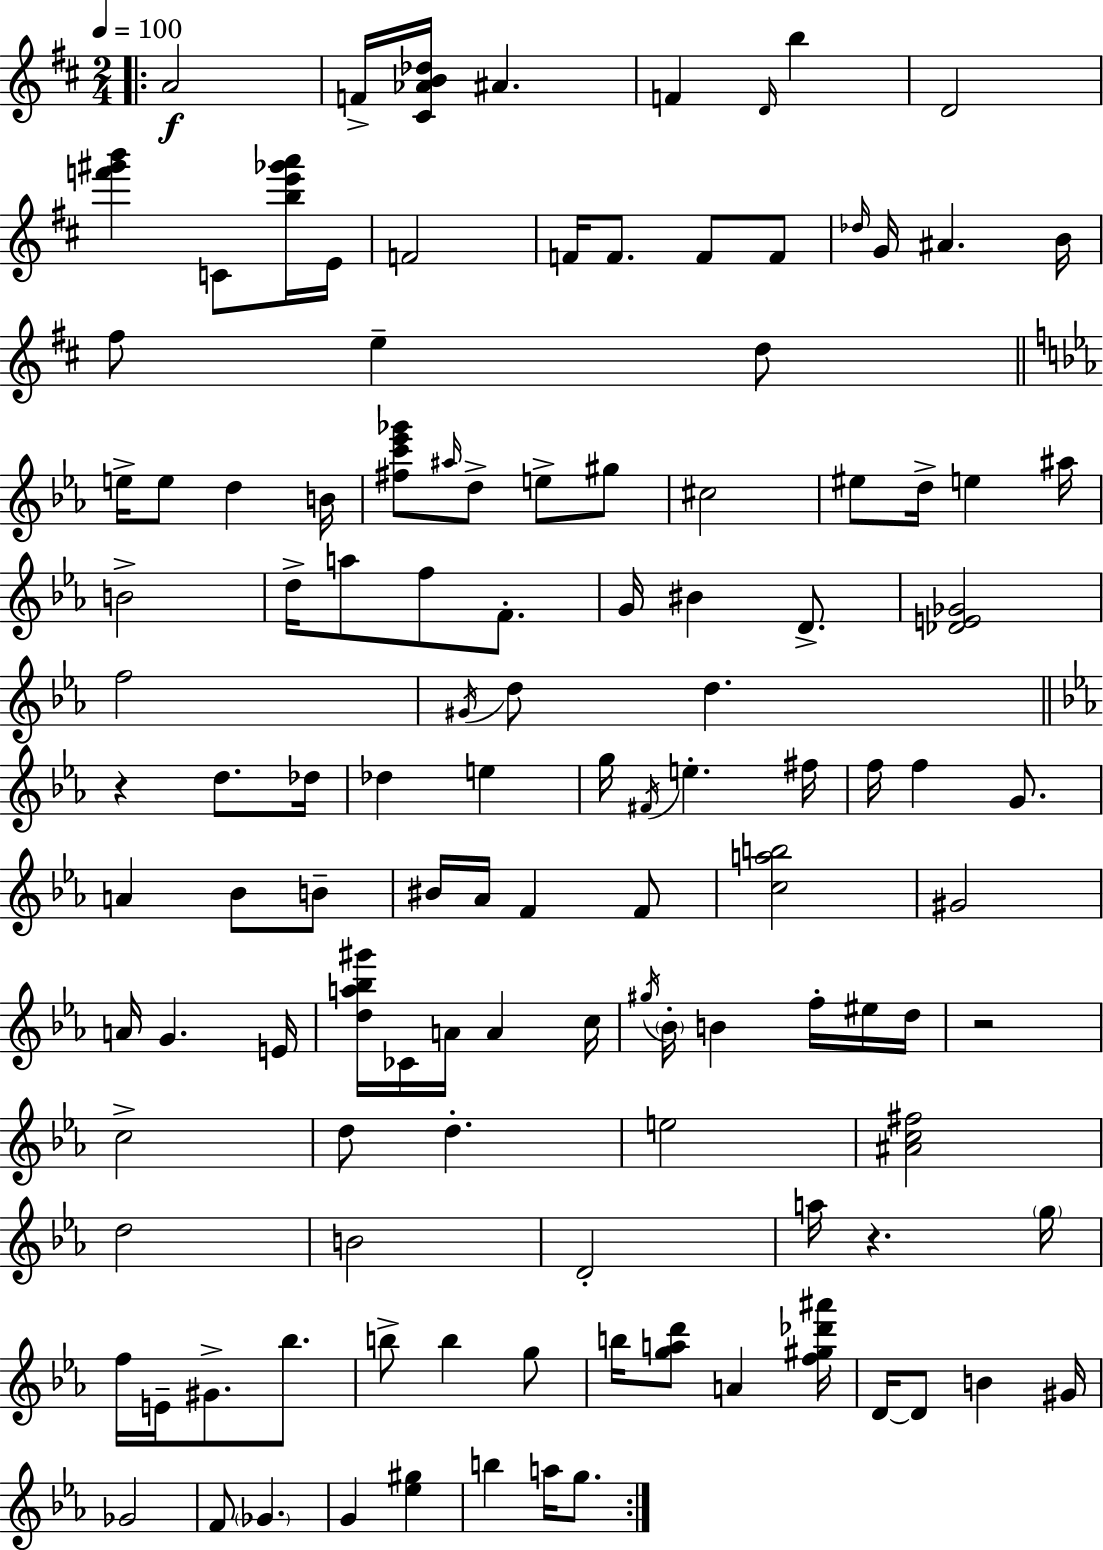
{
  \clef treble
  \numericTimeSignature
  \time 2/4
  \key d \major
  \tempo 4 = 100
  \repeat volta 2 { \bar ".|:" a'2\f | f'16-> <cis' aes' b' des''>16 ais'4. | f'4 \grace { d'16 } b''4 | d'2 | \break <f''' gis''' b'''>4 c'8 <b'' e''' ges''' a'''>16 e'16 | f'2 | f'16 f'8. f'8 f'8 | \grace { des''16 } g'16 ais'4. b'16 | \break fis''8 e''4-- d''8 | \bar "||" \break \key c \minor e''16-> e''8 d''4 b'16 | <fis'' c''' ees''' ges'''>8 \grace { ais''16 } d''8-> e''8-> gis''8 | cis''2 | eis''8 d''16-> e''4 ais''16 | \break b'2-> | d''16-> a''8 f''8 f'8.-. | g'16 bis'4 d'8.-> | <des' e' ges'>2 | \break f''2 | \acciaccatura { gis'16 } d''8 d''4. | \bar "||" \break \key c \minor r4 d''8. des''16 | des''4 e''4 | g''16 \acciaccatura { fis'16 } e''4.-. fis''16 | f''16 f''4 g'8. | \break a'4 bes'8 b'8-- | bis'16 aes'16 f'4 f'8 | <c'' a'' b''>2 | gis'2 | \break a'16 g'4. e'16 | <d'' a'' bes'' gis'''>16 ces'16 a'16 a'4 c''16 | \acciaccatura { gis''16 } \parenthesize bes'16-. b'4 f''16-. eis''16 d''16 | r2 | \break c''2-> | d''8 d''4.-. | e''2 | <ais' c'' fis''>2 | \break d''2 | b'2 | d'2-. | a''16 r4. \parenthesize g''16 | \break f''16 e'16-- gis'8.-> bes''8. | b''8-> b''4 g''8 | b''16 <g'' a'' d'''>8 a'4 <f'' gis'' des''' ais'''>16 | d'16~ d'8 b'4 gis'16 | \break ges'2 | f'8 \parenthesize ges'4. | g'4 <ees'' gis''>4 | b''4 a''16 g''8. | \break }
}